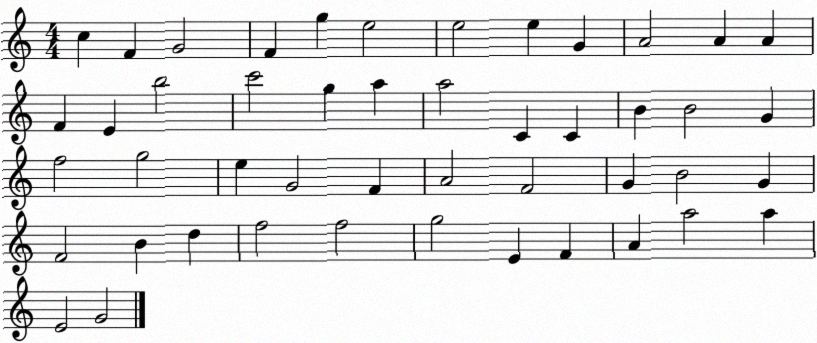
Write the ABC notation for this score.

X:1
T:
M:4/4
L:1/8
K:C
c2 F2 G4 | F2 g2 e4 | e4 e2 G2 | A4 A2 A2 |
F2 E2 b4 | c'4 g2 a2 | a4 C2 C2 | B2 B4 G2 |
f4 g4 | e2 G4 F2 | A4 F4 | G2 B4 G2 |
F4 B2 d2 | f4 f4 | g4 E2 F2 | A2 a4 a2 |
E4 G4 |]